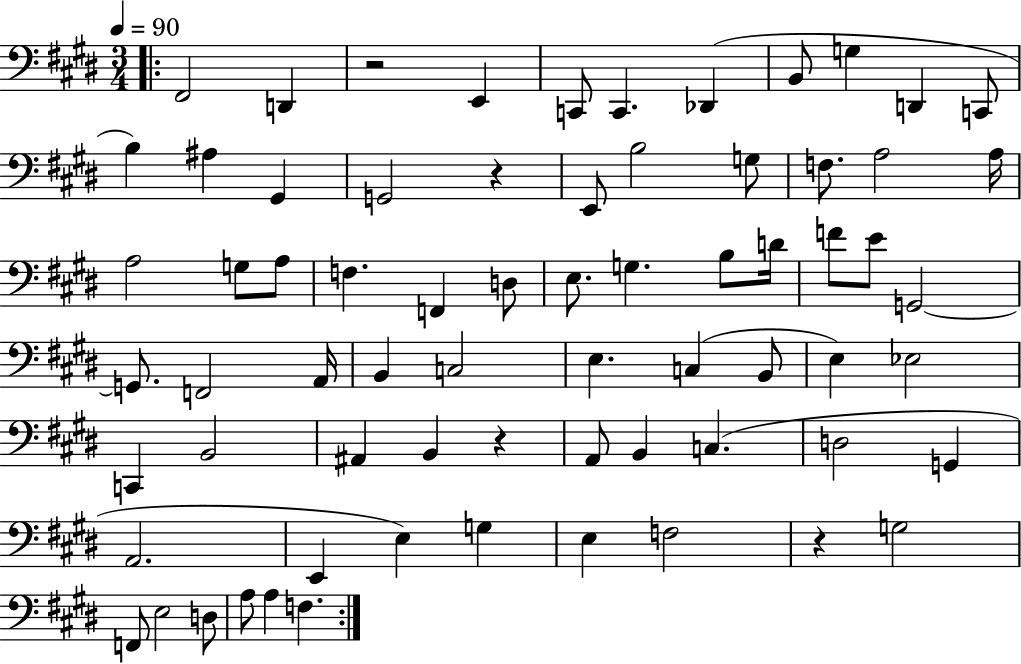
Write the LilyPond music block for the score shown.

{
  \clef bass
  \numericTimeSignature
  \time 3/4
  \key e \major
  \tempo 4 = 90
  \repeat volta 2 { \bar ".|:" fis,2 d,4 | r2 e,4 | c,8 c,4. des,4( | b,8 g4 d,4 c,8 | \break b4) ais4 gis,4 | g,2 r4 | e,8 b2 g8 | f8. a2 a16 | \break a2 g8 a8 | f4. f,4 d8 | e8. g4. b8 d'16 | f'8 e'8 g,2~ | \break g,8. f,2 a,16 | b,4 c2 | e4. c4( b,8 | e4) ees2 | \break c,4 b,2 | ais,4 b,4 r4 | a,8 b,4 c4.( | d2 g,4 | \break a,2. | e,4 e4) g4 | e4 f2 | r4 g2 | \break f,8 e2 d8 | a8 a4 f4. | }
}